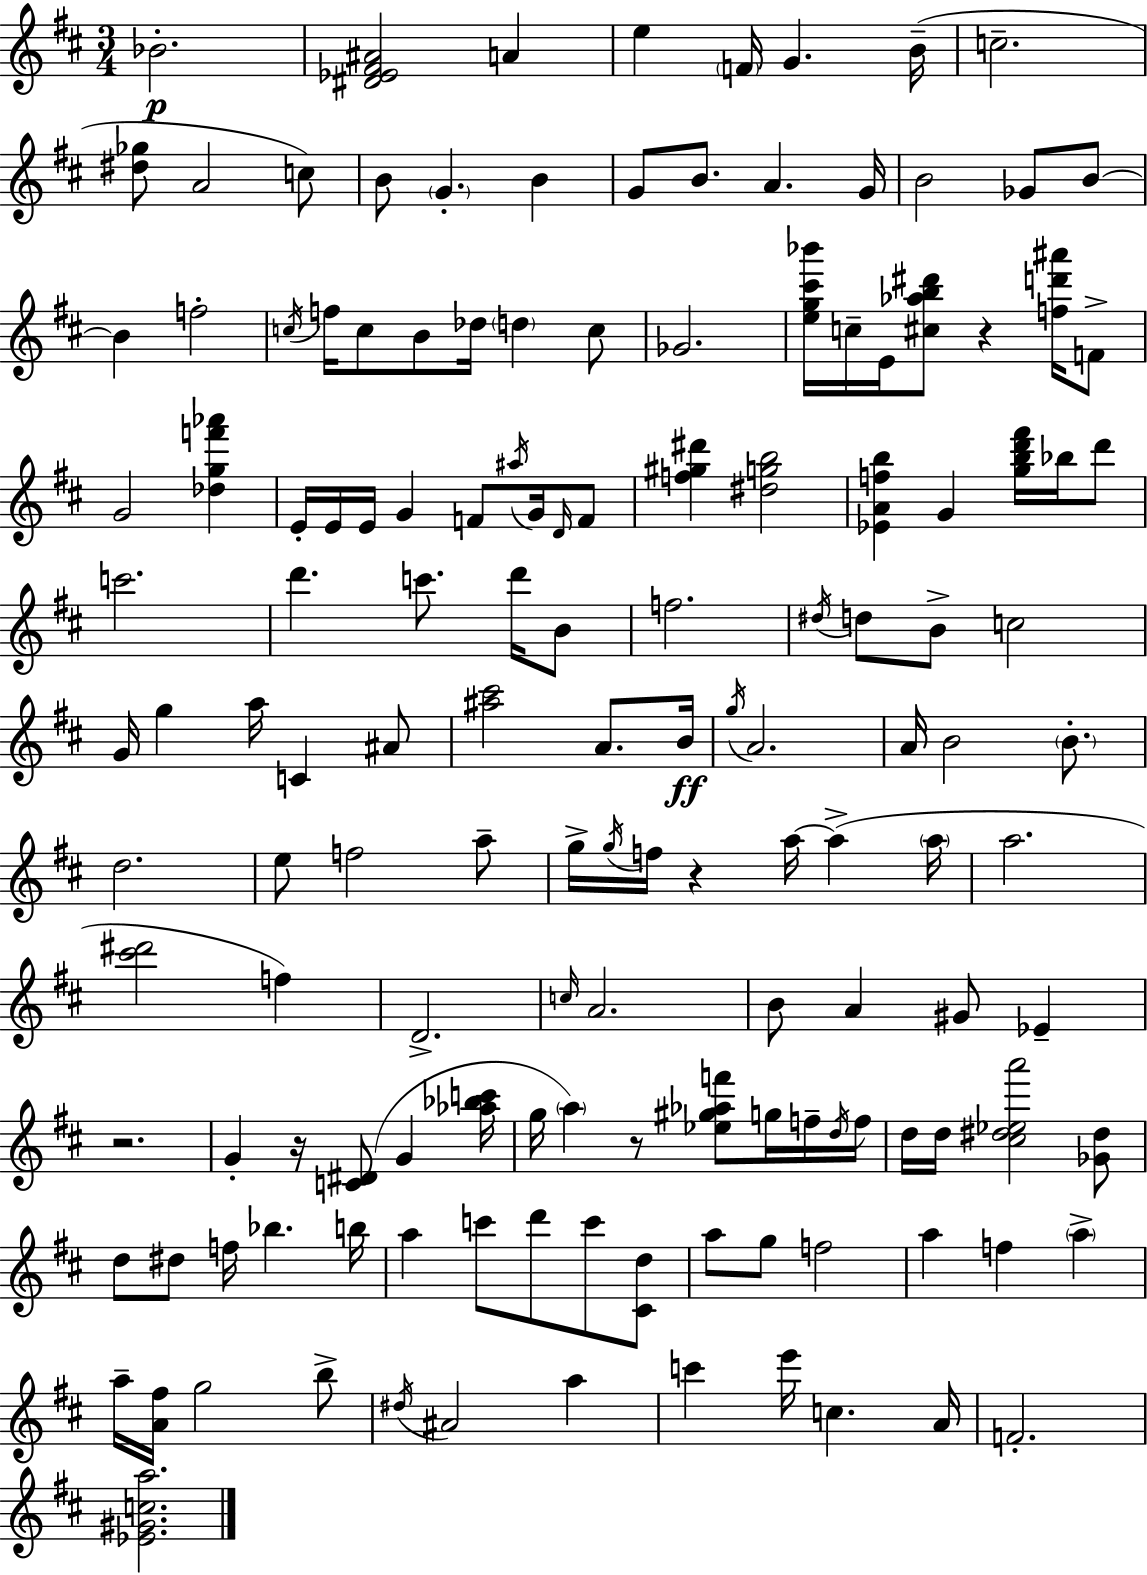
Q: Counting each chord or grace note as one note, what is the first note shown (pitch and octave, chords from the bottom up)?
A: Bb4